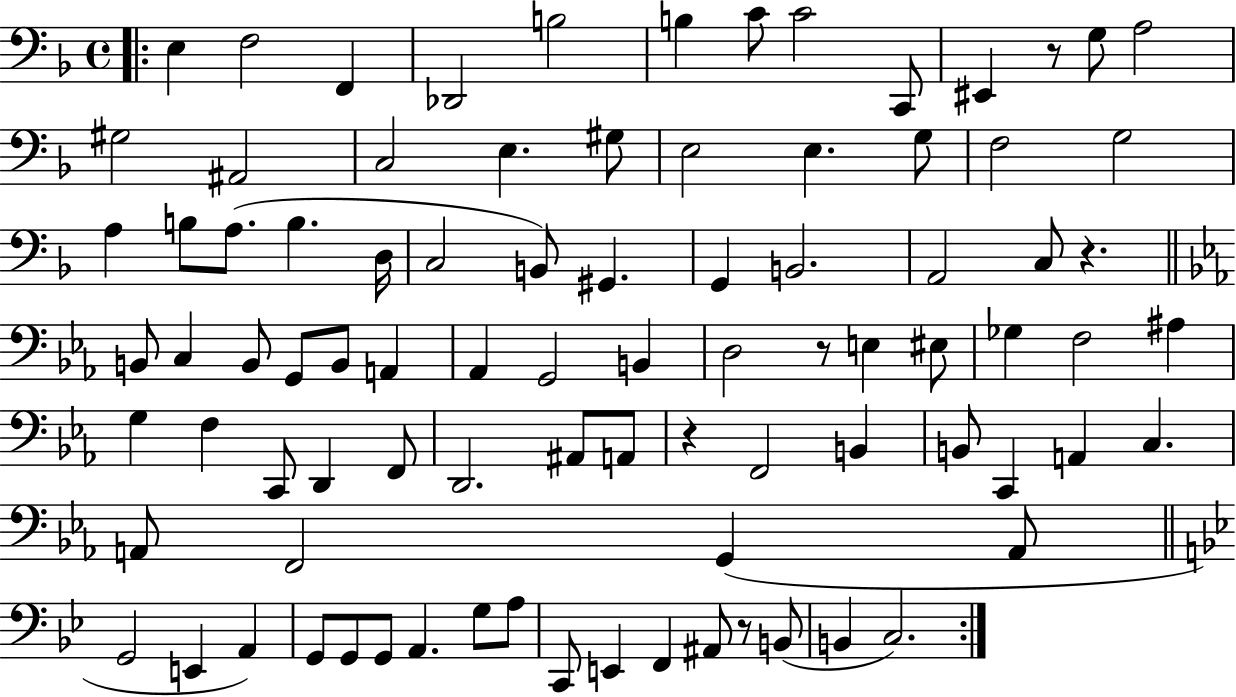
{
  \clef bass
  \time 4/4
  \defaultTimeSignature
  \key f \major
  \repeat volta 2 { \bar ".|:" e4 f2 f,4 | des,2 b2 | b4 c'8 c'2 c,8 | eis,4 r8 g8 a2 | \break gis2 ais,2 | c2 e4. gis8 | e2 e4. g8 | f2 g2 | \break a4 b8 a8.( b4. d16 | c2 b,8) gis,4. | g,4 b,2. | a,2 c8 r4. | \break \bar "||" \break \key c \minor b,8 c4 b,8 g,8 b,8 a,4 | aes,4 g,2 b,4 | d2 r8 e4 eis8 | ges4 f2 ais4 | \break g4 f4 c,8 d,4 f,8 | d,2. ais,8 a,8 | r4 f,2 b,4 | b,8 c,4 a,4 c4. | \break a,8 f,2 g,4( a,8 | \bar "||" \break \key bes \major g,2 e,4 a,4) | g,8 g,8 g,8 a,4. g8 a8 | c,8 e,4 f,4 ais,8 r8 b,8( | b,4 c2.) | \break }
}